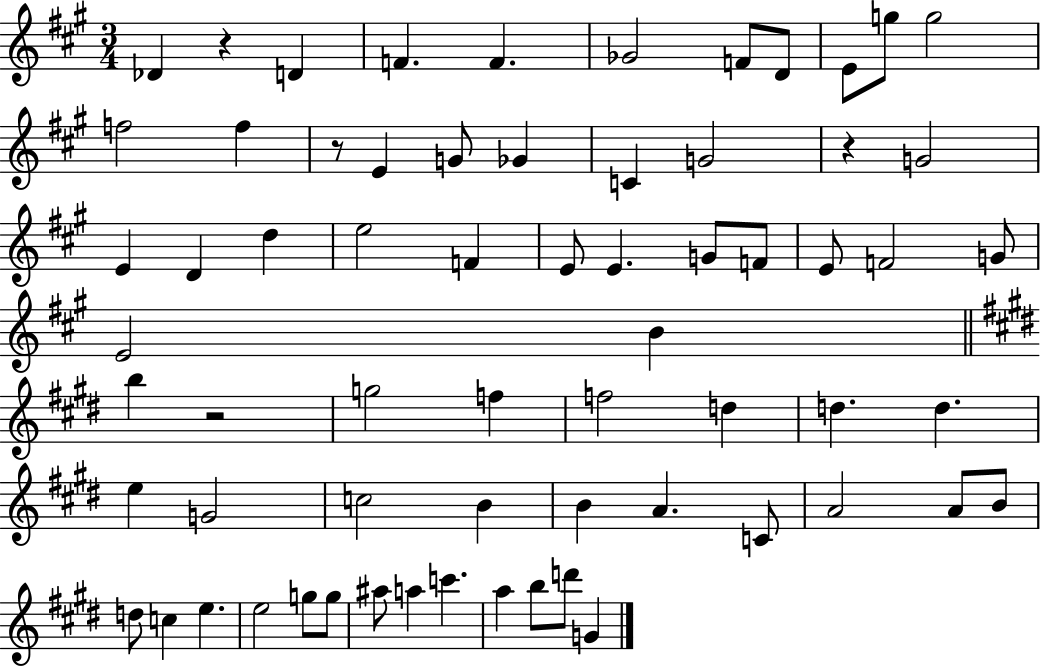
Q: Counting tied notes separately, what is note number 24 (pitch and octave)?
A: E4